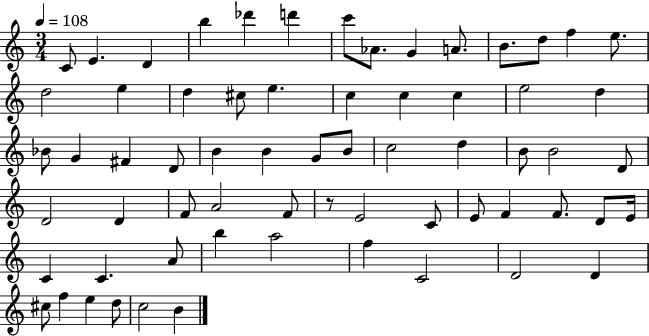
X:1
T:
M:3/4
L:1/8
Q:1/4=108
K:C
C E3 D2 | b2 _d'2 =d'2 | c' _A3/2 G2 =A3/2 | B3/2 d f2 e3/2 |
d4 e2 | d2 ^c e3 | c2 c2 c2 | e4 d2 |
_B G2 ^F2 D | B2 B2 G B | c4 d2 | B B4 D |
D4 D2 | F A4 F | z E4 C | E F2 F3/2 D E/2 |
C2 C3 A | b2 a4 | f2 C4 | D4 D2 |
^c f2 e2 d | c4 B2 |]